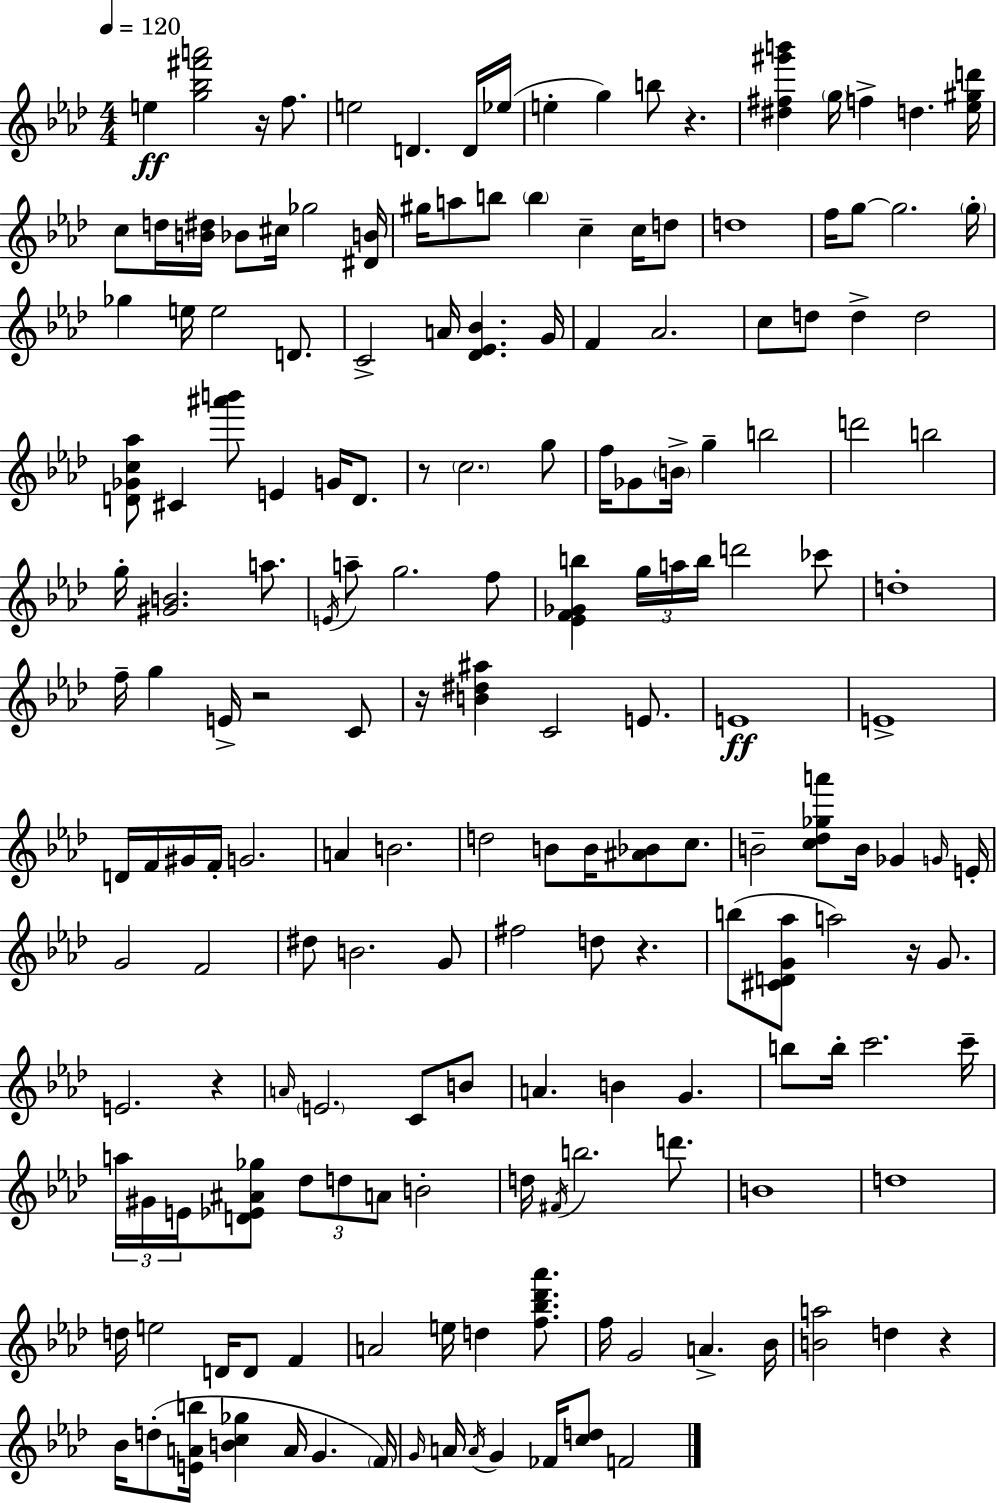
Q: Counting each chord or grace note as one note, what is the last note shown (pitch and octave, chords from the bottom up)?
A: F4